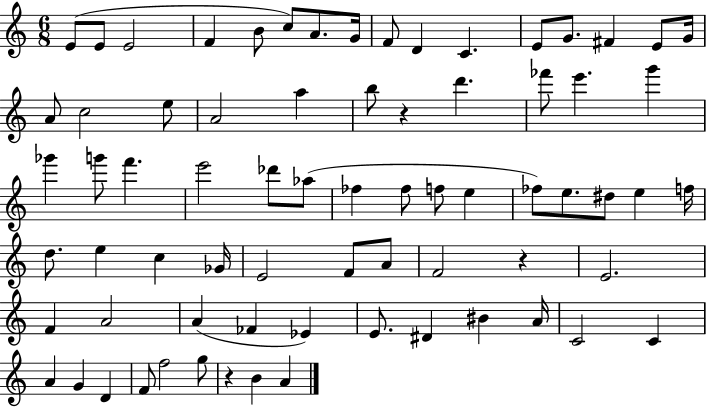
E4/e E4/e E4/h F4/q B4/e C5/e A4/e. G4/s F4/e D4/q C4/q. E4/e G4/e. F#4/q E4/e G4/s A4/e C5/h E5/e A4/h A5/q B5/e R/q D6/q. Fb6/e E6/q. G6/q Gb6/q G6/e F6/q. E6/h Db6/e Ab5/e Fb5/q Fb5/e F5/e E5/q Fb5/e E5/e. D#5/e E5/q F5/s D5/e. E5/q C5/q Gb4/s E4/h F4/e A4/e F4/h R/q E4/h. F4/q A4/h A4/q Fb4/q Eb4/q E4/e. D#4/q B#4/q A4/s C4/h C4/q A4/q G4/q D4/q F4/e F5/h G5/e R/q B4/q A4/q